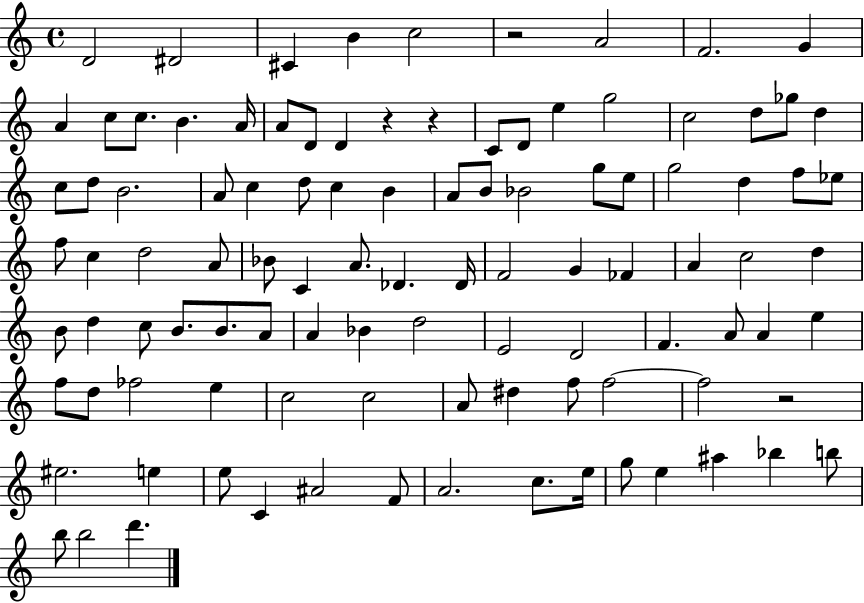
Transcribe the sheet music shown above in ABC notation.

X:1
T:
M:C
L:1/8
K:C
D4 ^D4 | ^C2 B2 =c4 | z4 A4 | F6 G2 |
A2 c c3/2 B3 A/2 | A D D2 z2 z2 | C D e2 g4 | c4 d _g d2 |
c d B6 | A c2 d c2 B2 | A B _B4 g e | g4 d2 f _e |
f c2 d4 A | _B C2 A3/2 _D3 _D/2 | F4 G2 _F2 | A2 c4 d2 |
B d2 c B3/2 B3/2 A | A2 _B2 d4 | E4 D4 | F3 A A2 e2 |
f d _f4 e2 | c4 c4 | A ^d2 f f4- | f4 z4 |
^e6 =e2 | e C2 ^A4 F | A6 c3/2 e/2 | g e2 ^a2 _b2 =b |
b b4 d'3 |]